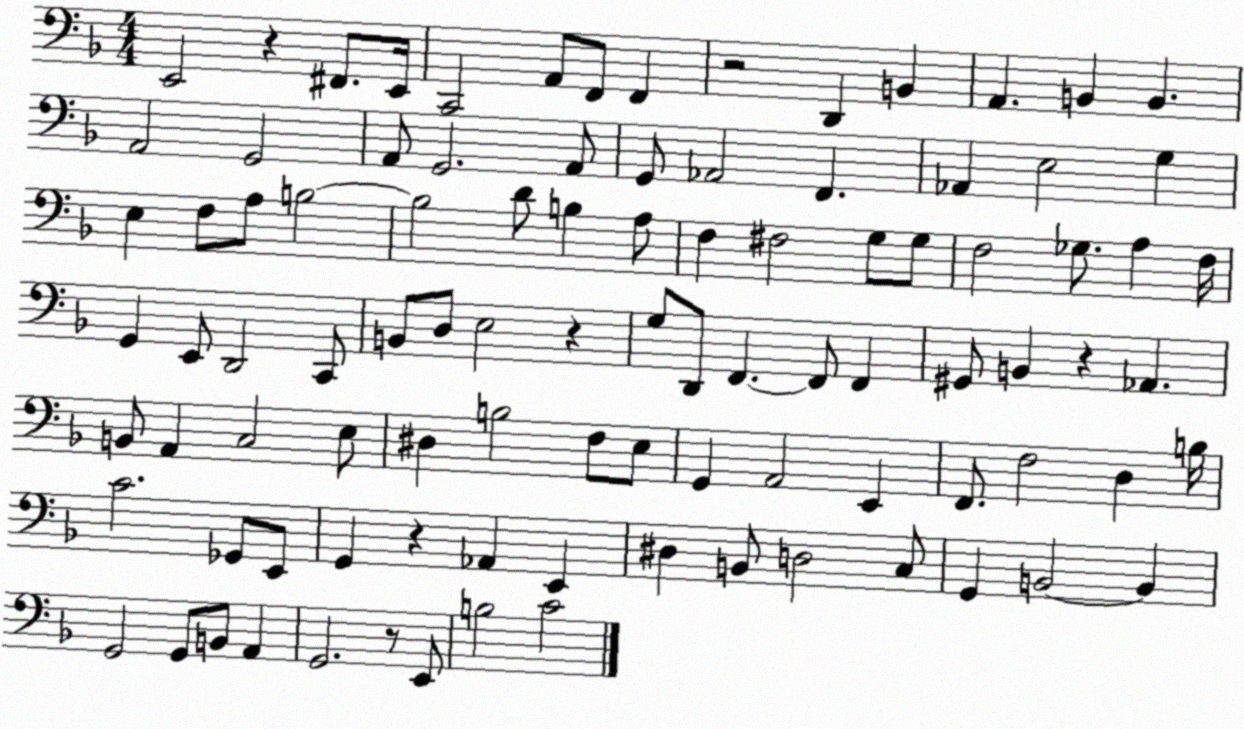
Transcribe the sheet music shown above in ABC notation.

X:1
T:
M:4/4
L:1/8
K:F clef=bass
E,,4 z2 ^F,,3/2 E,,/2 | C,,4 A,, F,, F,,2 | z4 D,,2 =B,,2 | A,,3 =B,,2 =B,,3 |
A,,4 G,,4 | A,, G,,6 A,, | G,, _A,,4 F,,3 | _A,,2 E,4 G,2 |
E,2 F, A, =B,4- | =B,4 D =B,2 A, | F,2 ^F,4 G, G, | F,4 _G,3/2 A,2 F,/2 |
G,,2 E,, D,,4 C,, | =B,, D, E,4 z2 | G, D,, F,,3- F,, F,,2 | ^G,, =B,,2 z2 _A,,3 |
=B,, A,,2 C,4 E, | ^D,2 =B,4 F, E, | G,,2 A,,4 E,,2 | F,,3/2 F,4 D,2 =B,/2 |
C6 _G,, E,, | G,,2 z2 _A,,2 E,,2 | ^D,2 =B,, =D,4 C, | G,,2 =B,,4- =B,,2 |
G,,4 G,, =B,, A,,2 | G,,6 z E,, | =B,4 C4 |]